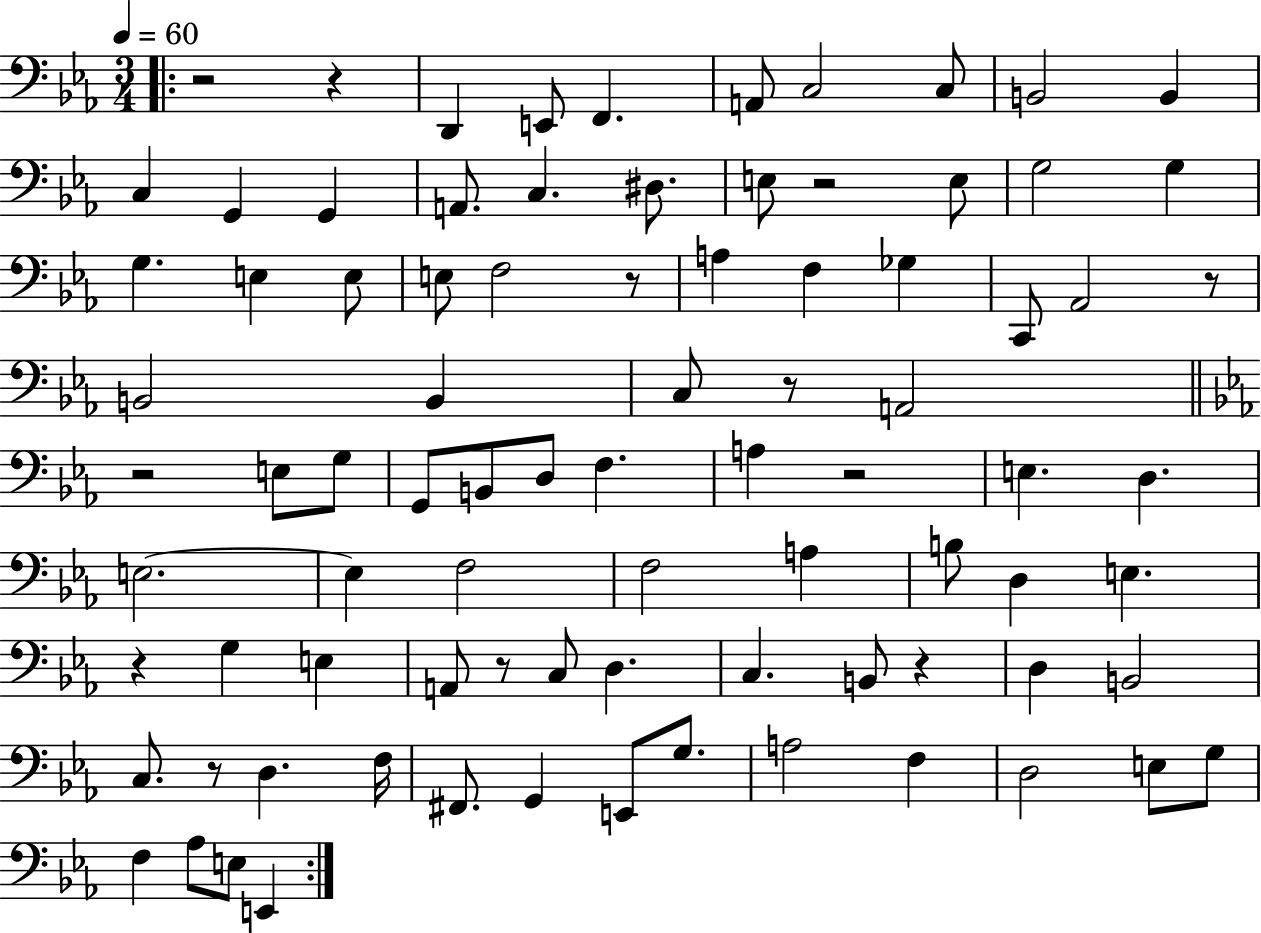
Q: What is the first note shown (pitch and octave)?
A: D2